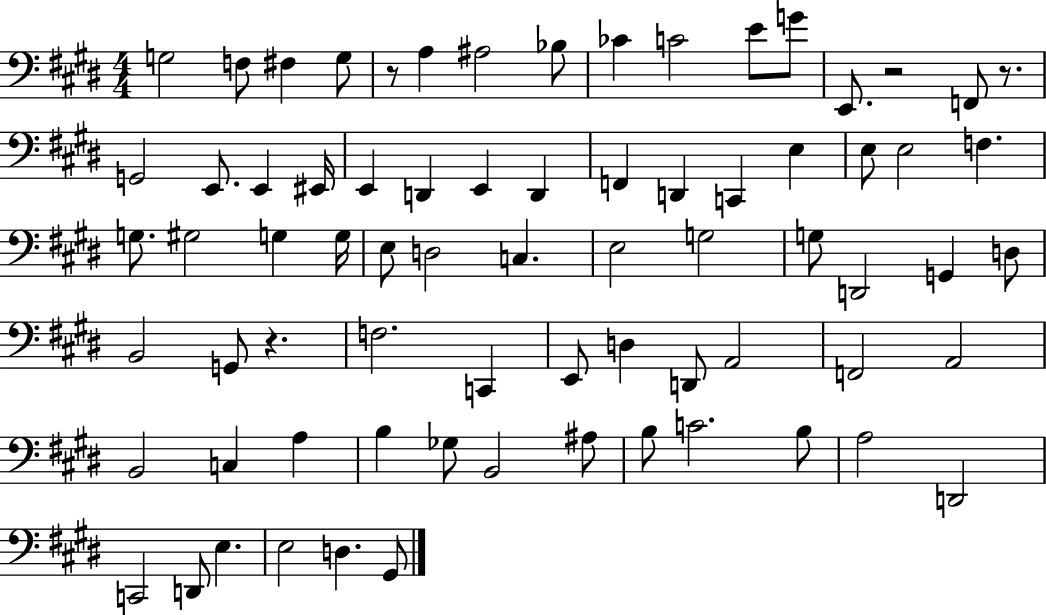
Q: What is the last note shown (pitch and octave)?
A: G#2